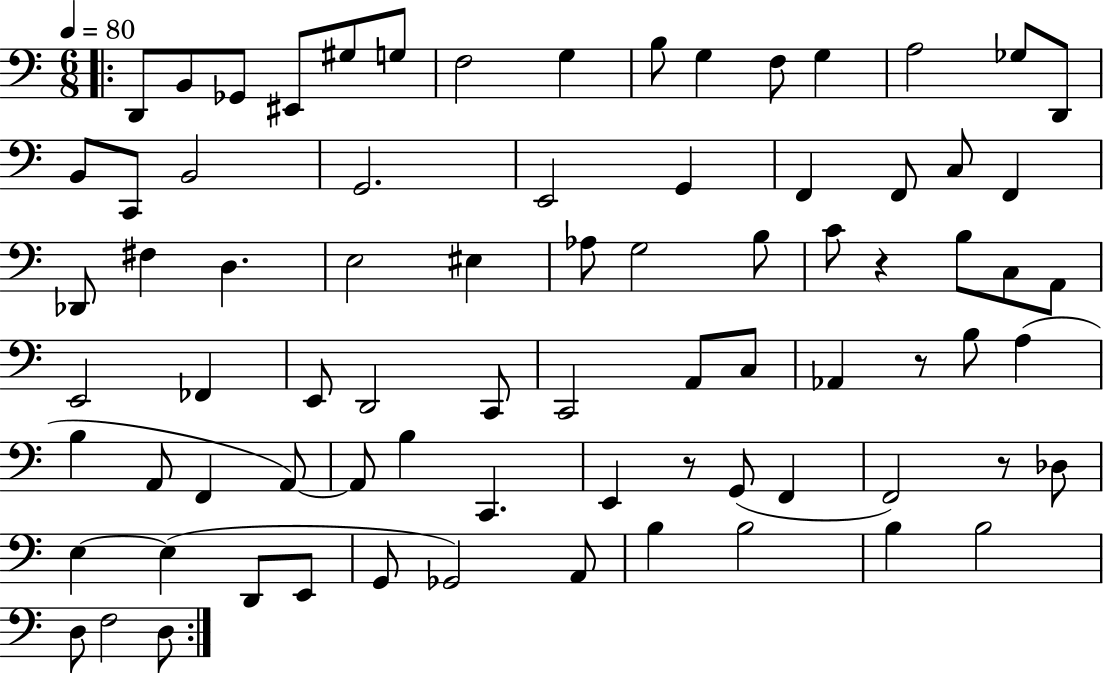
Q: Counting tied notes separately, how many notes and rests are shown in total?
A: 78